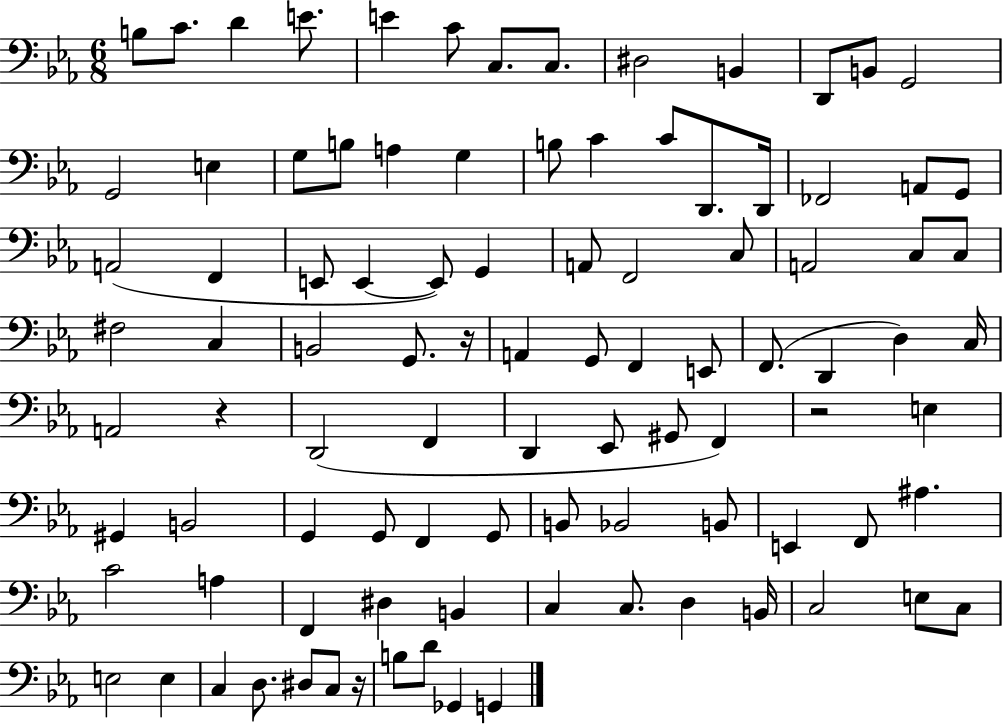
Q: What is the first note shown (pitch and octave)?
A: B3